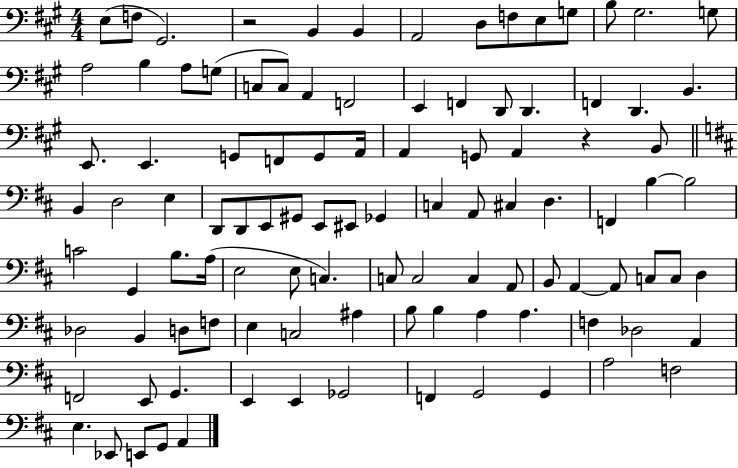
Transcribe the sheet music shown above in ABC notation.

X:1
T:
M:4/4
L:1/8
K:A clef=bass
(E, =F, G,,6) | z4 B,,2 B,,2 | A,,4 D, =F, E, =G, | B, G,6 =G, |
A,4 B,2 A, (=G, | =C, =C,) A,,2 =F,,4 | E,,2 =F,,2 D,, D,,3 | =F,,2 D,,3 B,,3 |
E,,3/2 E,,3 =G,, =F,, =G,, A,,/2 | A,,2 =G,, A,,2 z2 B,, ||
K:Bm clef=bass
B,,2 D,4 E,2 | D,, D,, E,, ^G,, E,, ^E,, _G,,2 | =C,2 A,, ^C,2 D,3 | =F,,2 B,2- B,4 |
=C4 G,,2 B,3/2 (A,/2 | E,4 E, =C,3) | =C, =C,4 =C,2 A,, | B,, A,,2- A,, =C, =C, D,2 |
_D,4 B,,2 =D, =F, | E,2 =C,4 ^A,2 | B, B,2 A,2 A,3 | =F,2 _D,4 A,,2 |
=F,,4 E,, G,,3 | E,,2 E,,2 _G,,4 | =F,,2 G,,4 G,,2 | A,4 =F,4 |
E,3 _E,, =E,, G,, A,,2 |]